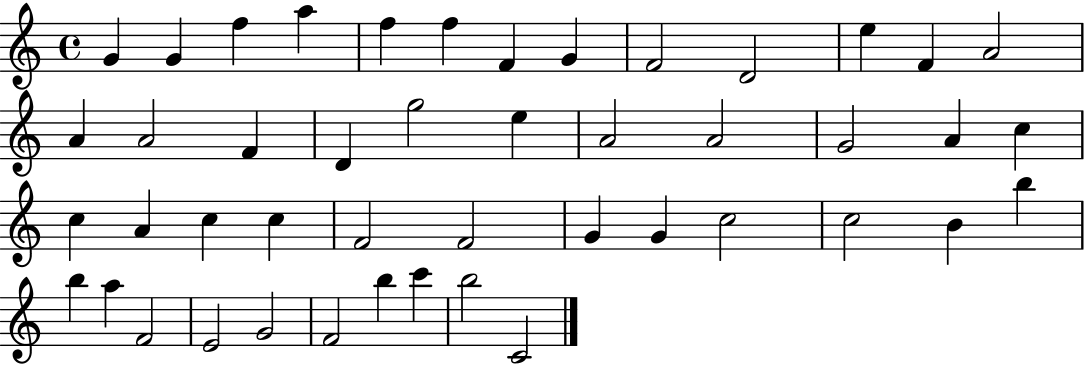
G4/q G4/q F5/q A5/q F5/q F5/q F4/q G4/q F4/h D4/h E5/q F4/q A4/h A4/q A4/h F4/q D4/q G5/h E5/q A4/h A4/h G4/h A4/q C5/q C5/q A4/q C5/q C5/q F4/h F4/h G4/q G4/q C5/h C5/h B4/q B5/q B5/q A5/q F4/h E4/h G4/h F4/h B5/q C6/q B5/h C4/h